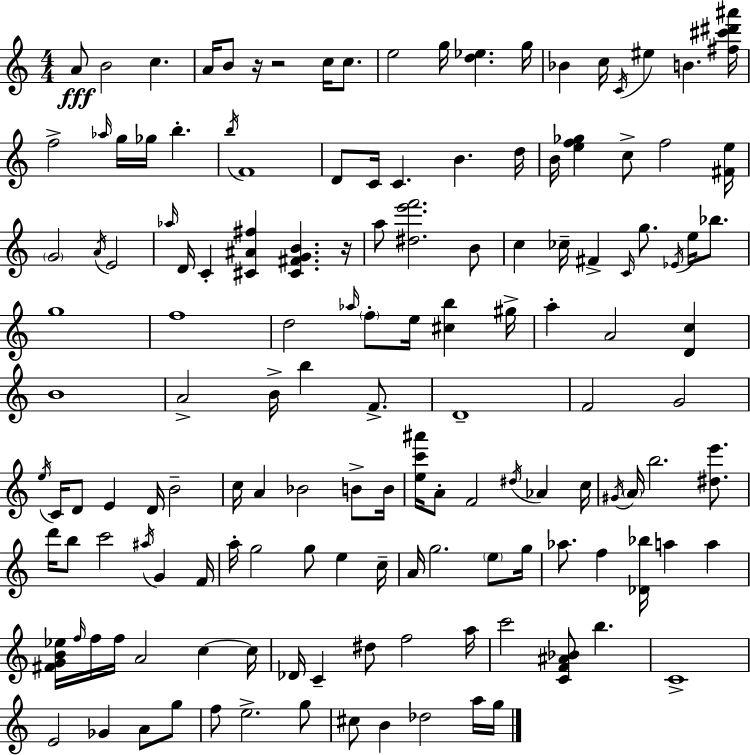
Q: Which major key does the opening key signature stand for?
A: C major